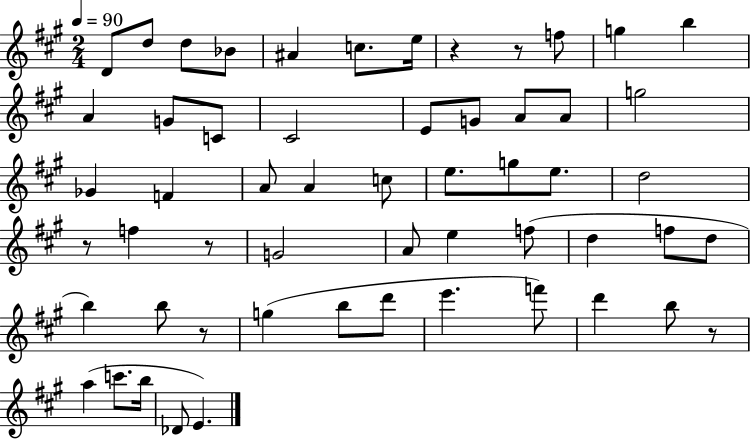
X:1
T:
M:2/4
L:1/8
Q:1/4=90
K:A
D d d _B | ^A2 =c3/2 e/2 | z2 z =f | =g2 b2 |
A2 =G =C | C4 | E =G A A | =g4 |
_G2 =F2 | A A2 =c | e3/2 =g e3/2 | d4 |
z =f2 z | =G4 | A e2 (=f | d2 =f d |
b2) b z | (=g2 b d' | e'3 =f') | d'2 b z |
(a2 =c'3/2 b/2 | _D E3) |]